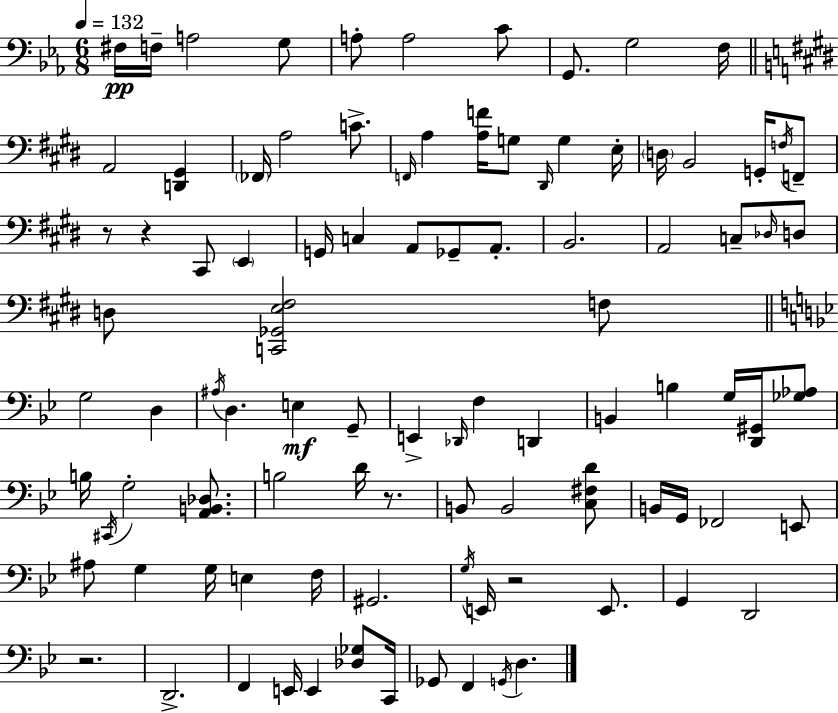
F#3/s F3/s A3/h G3/e A3/e A3/h C4/e G2/e. G3/h F3/s A2/h [D2,G#2]/q Fb2/s A3/h C4/e. {F2/s} A3/q [A3,F4]/s G3/e {D#2/s} G3/q E3/s D3/s B2/h G2/s {F3/s} F2/e R/e R/q C#2/e E2/q G2/s C3/q A2/e Gb2/e A2/e. B2/h. A2/h C3/e {Db3/s} D3/e D3/e [C2,Gb2,E3,F#3]/h F3/e G3/h D3/q {A#3/s} D3/q. E3/q G2/e E2/q {Db2/s} F3/q D2/q B2/q B3/q G3/s [D2,G#2]/s [Gb3,Ab3]/e B3/s {C#2/s} G3/h [A2,B2,Db3]/e. B3/h D4/s R/e. B2/e B2/h [C3,F#3,D4]/e B2/s G2/s Fb2/h E2/e A#3/e G3/q G3/s E3/q F3/s G#2/h. {G3/s} E2/s R/h E2/e. G2/q D2/h R/h. D2/h. F2/q E2/s E2/q [Db3,Gb3]/e C2/s Gb2/e F2/q {G2/s} D3/q.